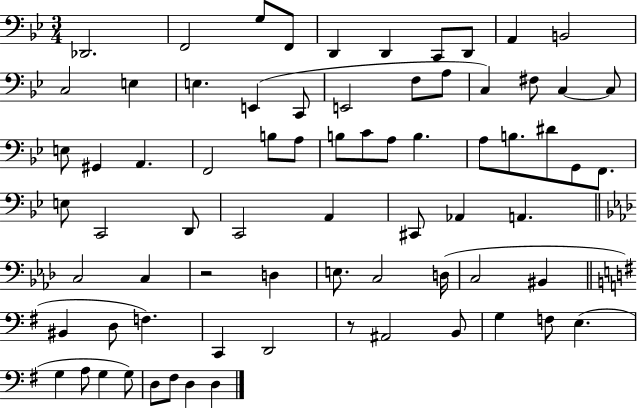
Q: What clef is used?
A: bass